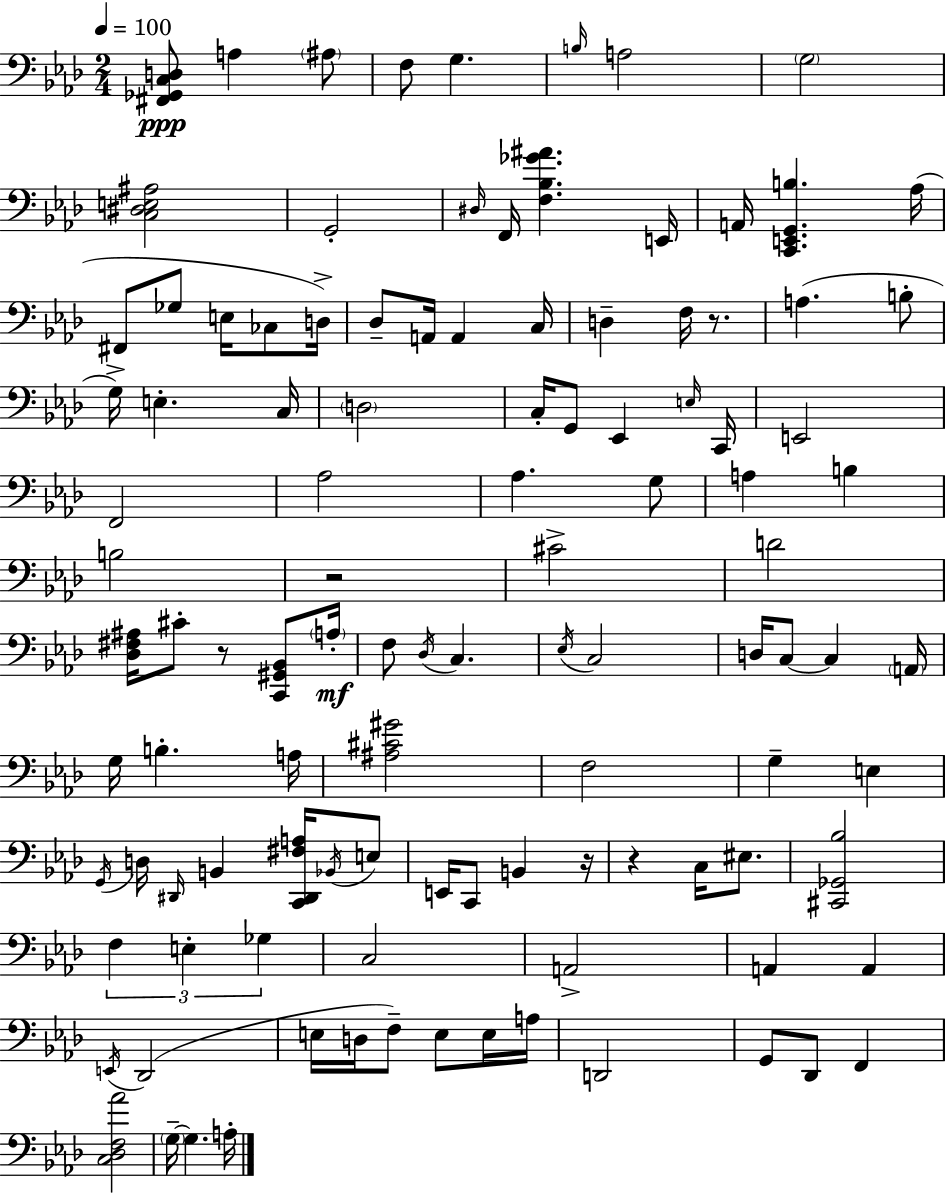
X:1
T:
M:2/4
L:1/8
Q:1/4=100
K:Fm clef=bass
!ppp![^F,,_G,,C,=D,] =A,2 ^A, | F, G,3 | {=B,/2} =A,4 | G,4 |
[C,^D,=E,^A,]4 | .G,,4 | {^D,/2} F,,/2 [F,B,_G^A]3 =E,,/2 | =A,,/2 [C,,=E,,G,,=B,]3 (_A,/2 |
^F,, _G, =E,/2 _C, !accent!=D,/2) | !tenuto!D, =A,,/2 =A,,2 C,/2 | !tenuto!=D,2 F,/2 z3/2 | (=A,3 .=B, |
!accent!G,/2) .=E,3 C,/2 | =D,4 | .C,/2 G,, E,,2 {=E,/2} C,,/2 | =E,,4 |
F,,4 | A,4 | A,3 G, | =A,2 =B,2 |
=B,4 | z4 | !accent!^C4 | =D4 |
[D,^F,^A,]/2 .^C z [=C,,^G,,B,,] !mf!.=A,/2 | F, {/D,/2} C,3 | {/E,/2} C,4 | =D,/2 C,- C,2 =A,,/2 |
G,/2 .=B,3 =A,/2 | [^A,^C^G]4 | F,4 | !tenuto!G,2 =E,2 |
{/G,,/2} =D,/2 {^D,,/2} =B,,2 [C,,^D,,^F,=A,]/2 {/_B,,/2} =E, | =E,,/2 C,, =B,,2 z/2 | z2 C,/2 ^E,3/2 | [^C,,_G,,B,]4 |
(3F,2 .=E,2 _G,2 | C,4 | !accent!=A,,4 | =A,,2 =A,,2 |
{/=E,,/2} (D,,4 | =E,/2 =D,/2 !tenuto!F,) =E, =E,/2 =A,/2 | =D,,4 | G,, D,, F,,2 |
[C,D,F,A]4 | !tenuto!G,/2- G,3 .=A,/2 |]